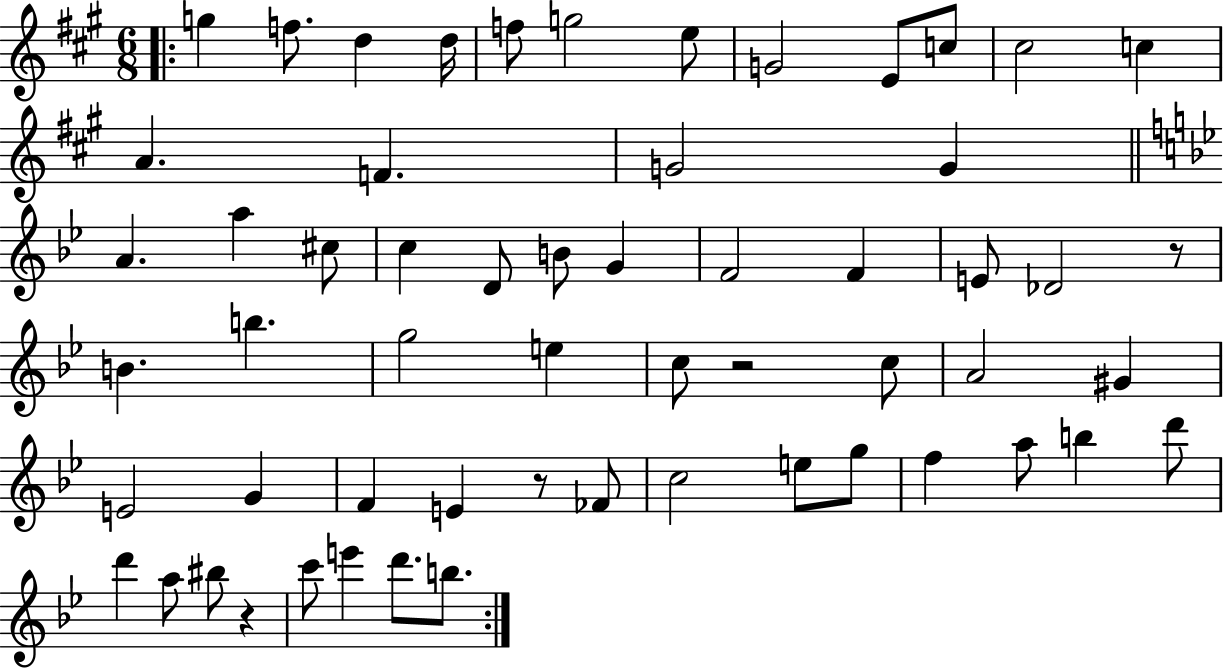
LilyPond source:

{
  \clef treble
  \numericTimeSignature
  \time 6/8
  \key a \major
  \repeat volta 2 { \bar ".|:" g''4 f''8. d''4 d''16 | f''8 g''2 e''8 | g'2 e'8 c''8 | cis''2 c''4 | \break a'4. f'4. | g'2 g'4 | \bar "||" \break \key g \minor a'4. a''4 cis''8 | c''4 d'8 b'8 g'4 | f'2 f'4 | e'8 des'2 r8 | \break b'4. b''4. | g''2 e''4 | c''8 r2 c''8 | a'2 gis'4 | \break e'2 g'4 | f'4 e'4 r8 fes'8 | c''2 e''8 g''8 | f''4 a''8 b''4 d'''8 | \break d'''4 a''8 bis''8 r4 | c'''8 e'''4 d'''8. b''8. | }
}